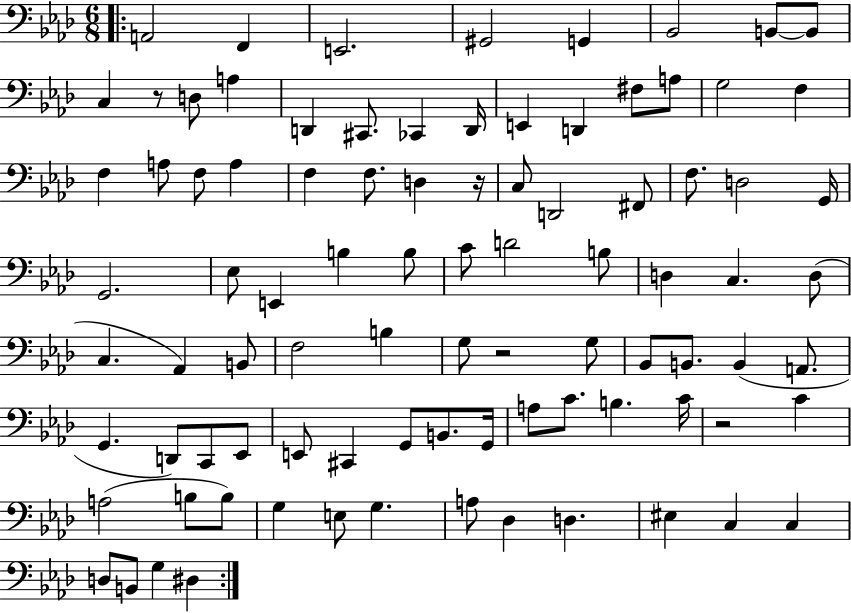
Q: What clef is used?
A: bass